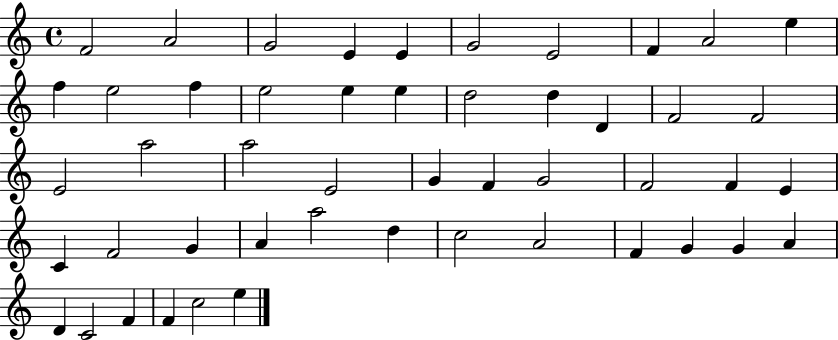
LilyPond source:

{
  \clef treble
  \time 4/4
  \defaultTimeSignature
  \key c \major
  f'2 a'2 | g'2 e'4 e'4 | g'2 e'2 | f'4 a'2 e''4 | \break f''4 e''2 f''4 | e''2 e''4 e''4 | d''2 d''4 d'4 | f'2 f'2 | \break e'2 a''2 | a''2 e'2 | g'4 f'4 g'2 | f'2 f'4 e'4 | \break c'4 f'2 g'4 | a'4 a''2 d''4 | c''2 a'2 | f'4 g'4 g'4 a'4 | \break d'4 c'2 f'4 | f'4 c''2 e''4 | \bar "|."
}